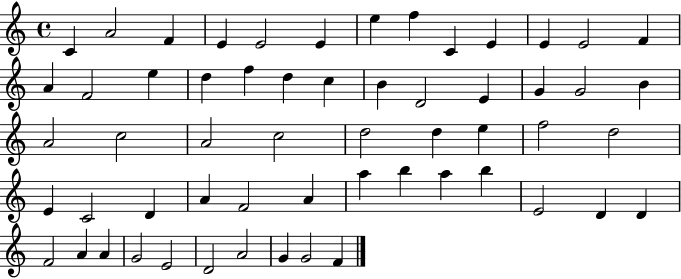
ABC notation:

X:1
T:
M:C
L:1/8
K:C
C2 A4 F2 | E2 E4 E2 | e2 f2 C2 E2 | E2 E4 F2 |
A2 F4 e2 | d2 f2 d2 c2 | B2 D4 E2 | G2 G4 B2 |
A4 c4 | A4 c4 | d4 d2 e2 | f4 d4 |
E2 C4 D2 | A2 F4 A2 | a2 b2 a2 b2 | E4 D2 D2 |
F4 A2 A2 | G4 E4 | D4 A4 | G2 G4 F2 |]